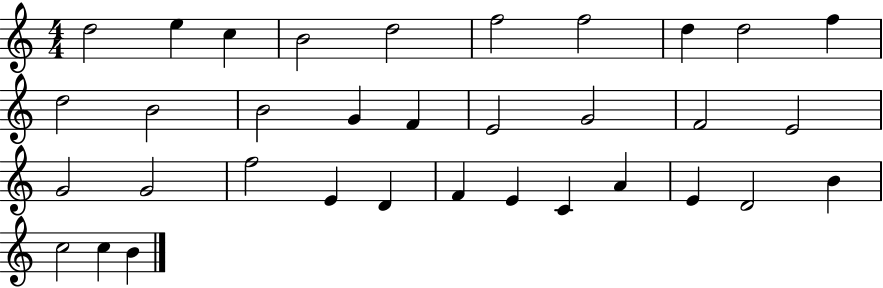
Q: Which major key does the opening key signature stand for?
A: C major